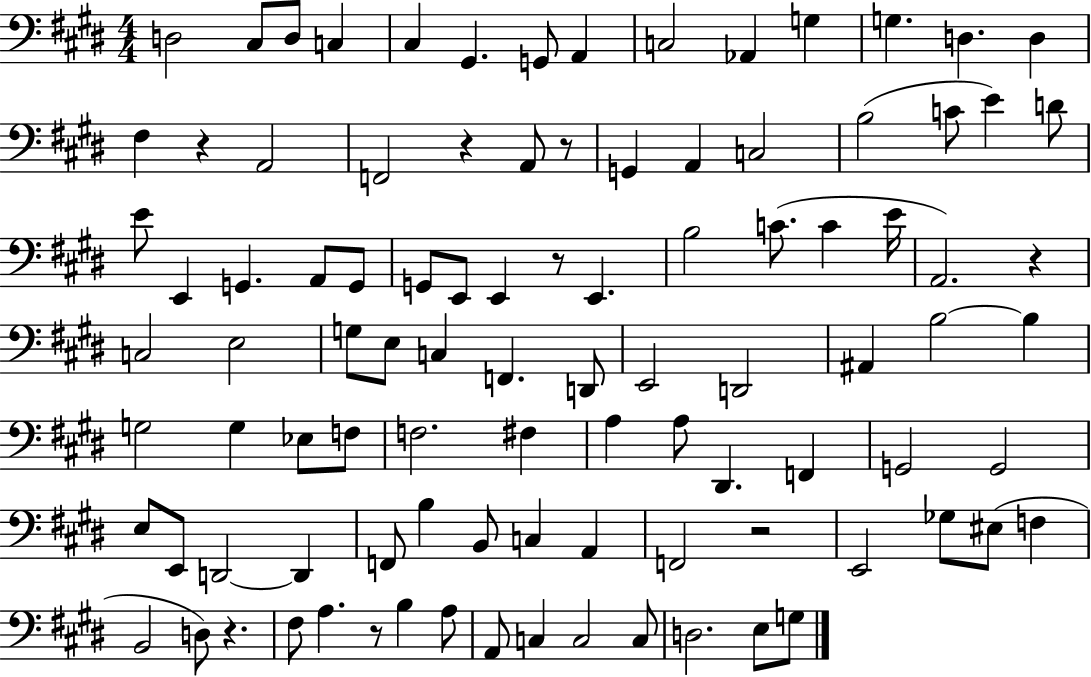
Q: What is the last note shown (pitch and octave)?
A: G3